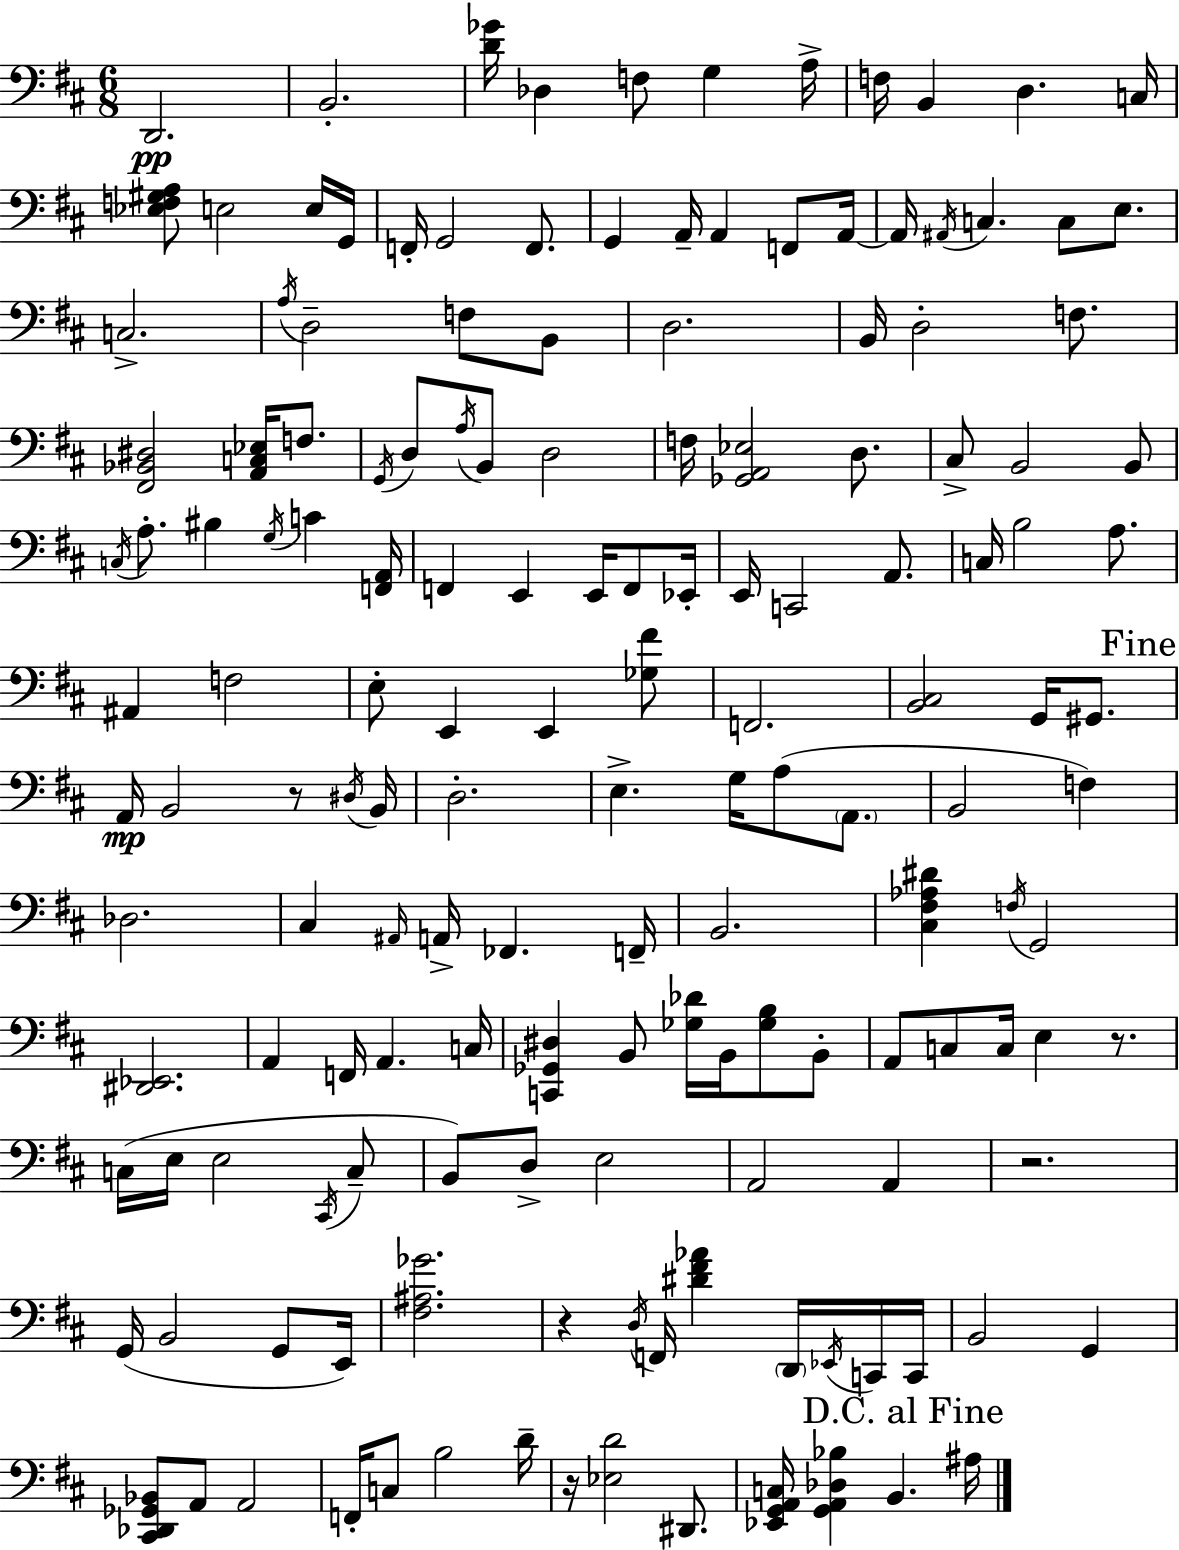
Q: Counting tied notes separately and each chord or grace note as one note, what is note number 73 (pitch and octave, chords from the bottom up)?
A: E2